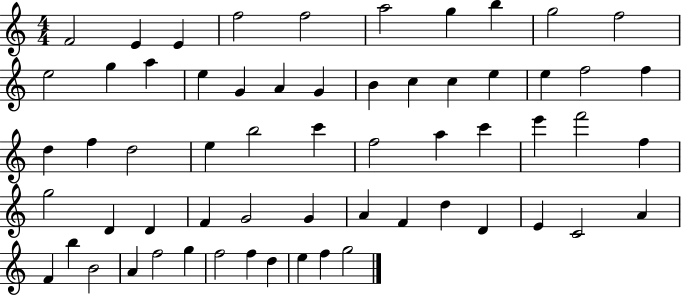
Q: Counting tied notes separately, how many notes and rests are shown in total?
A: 61